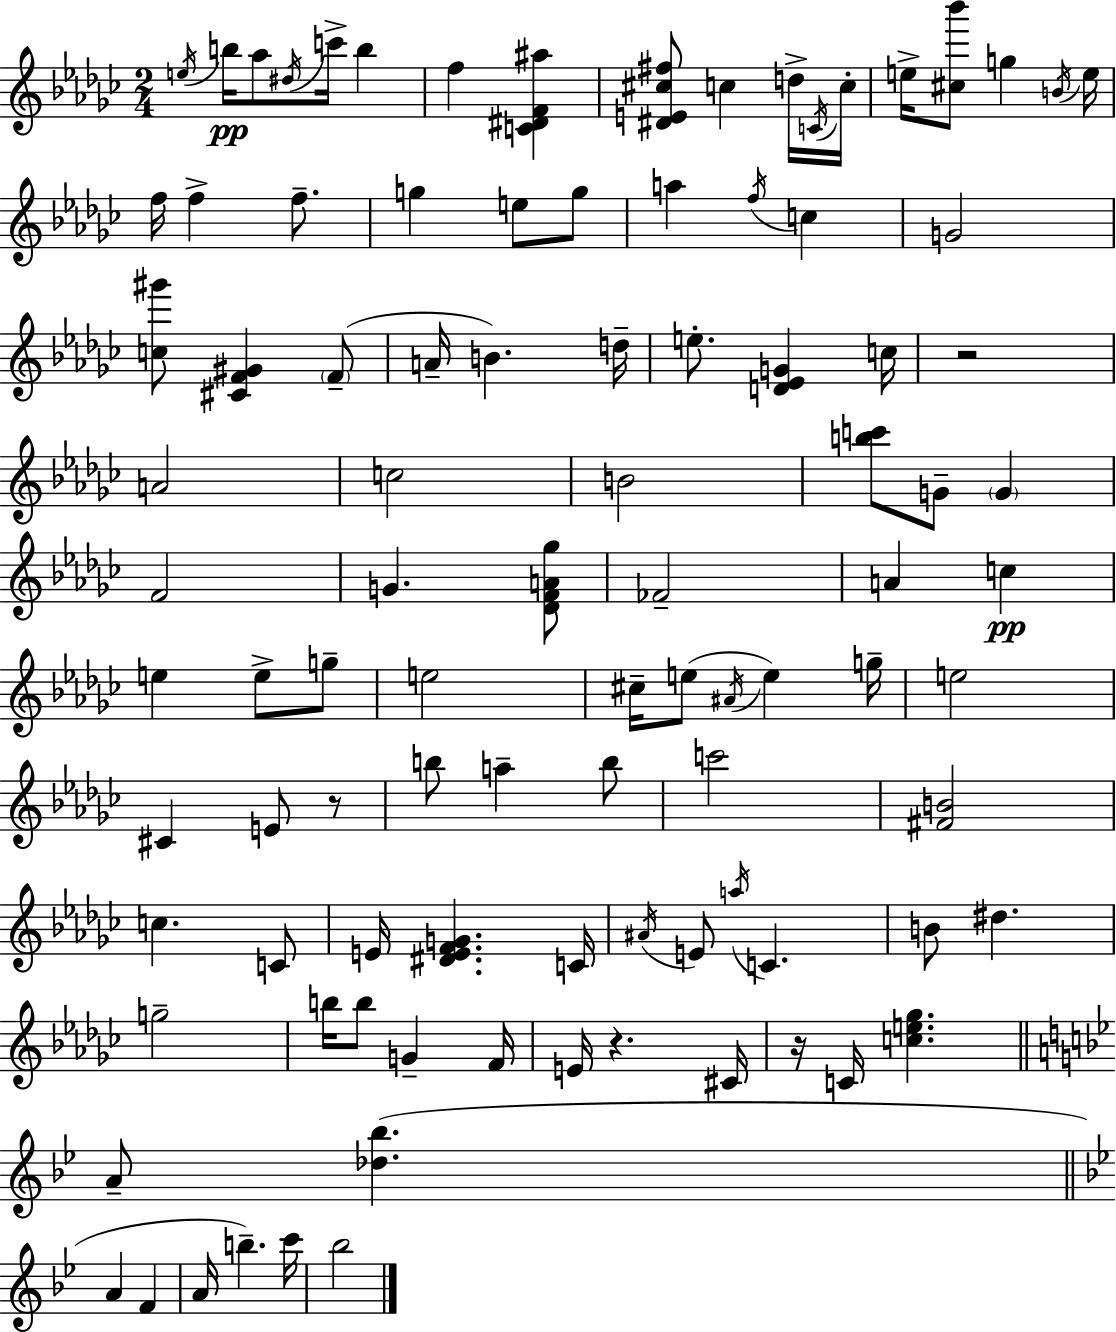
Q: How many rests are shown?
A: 4